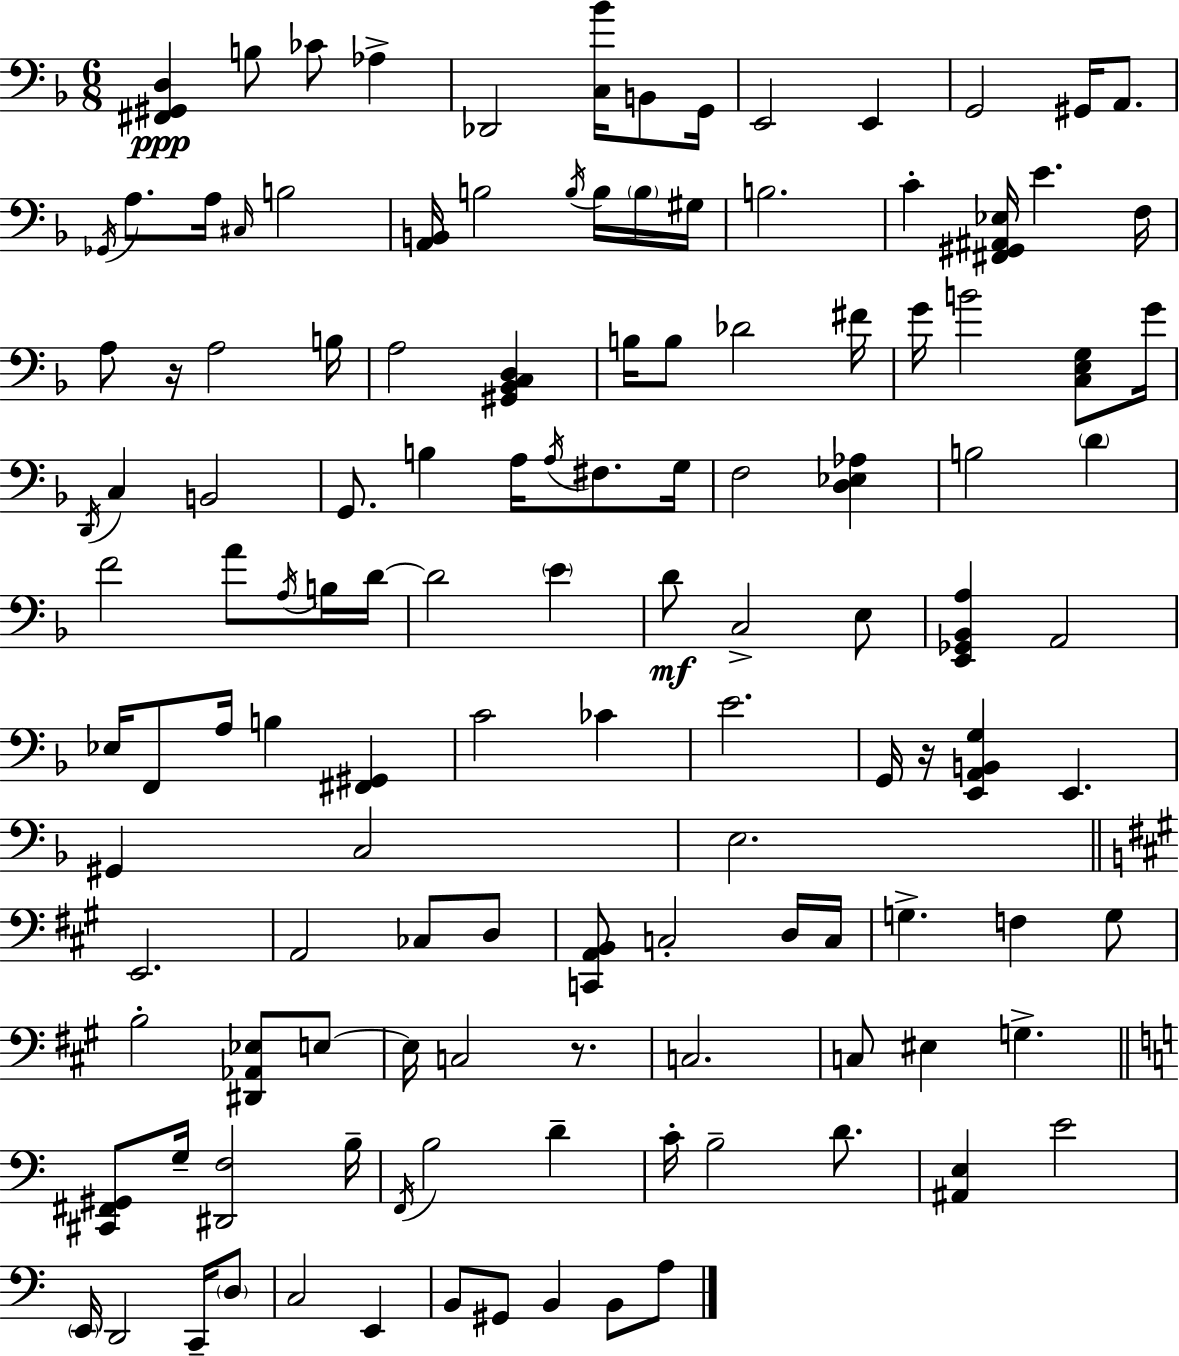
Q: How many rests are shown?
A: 3